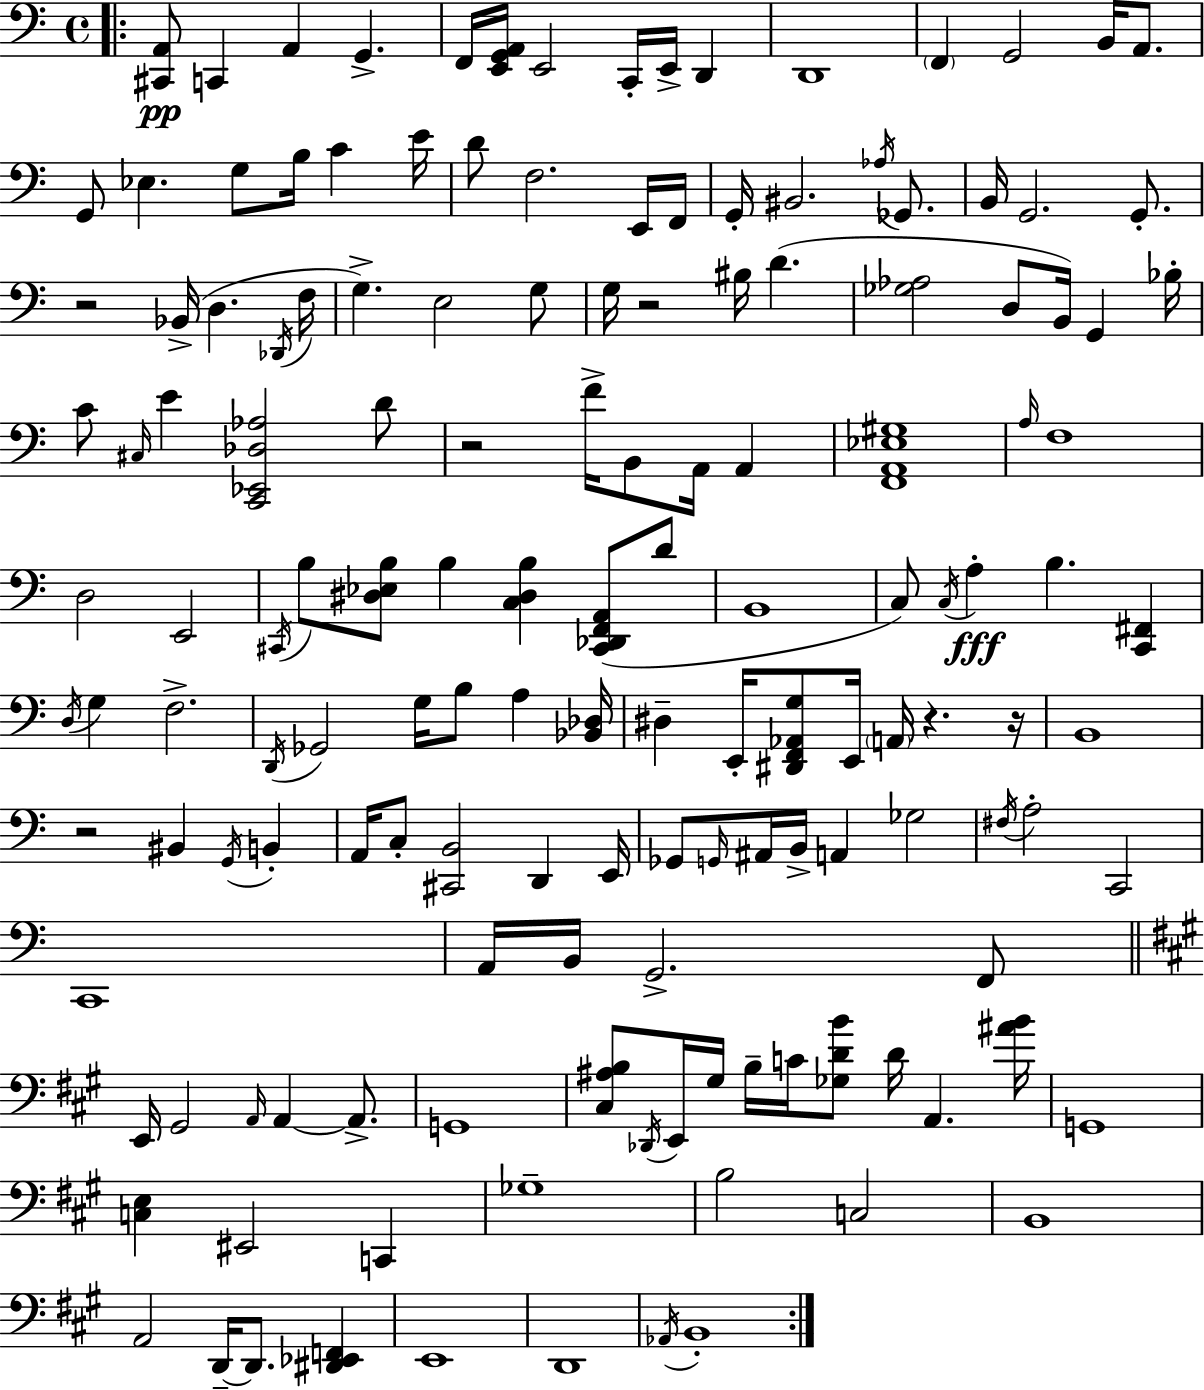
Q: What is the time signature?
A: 4/4